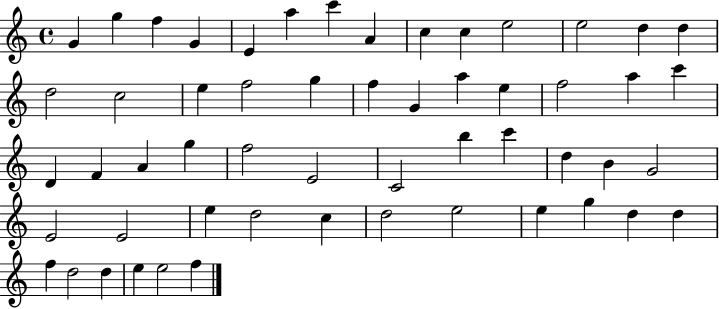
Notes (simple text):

G4/q G5/q F5/q G4/q E4/q A5/q C6/q A4/q C5/q C5/q E5/h E5/h D5/q D5/q D5/h C5/h E5/q F5/h G5/q F5/q G4/q A5/q E5/q F5/h A5/q C6/q D4/q F4/q A4/q G5/q F5/h E4/h C4/h B5/q C6/q D5/q B4/q G4/h E4/h E4/h E5/q D5/h C5/q D5/h E5/h E5/q G5/q D5/q D5/q F5/q D5/h D5/q E5/q E5/h F5/q